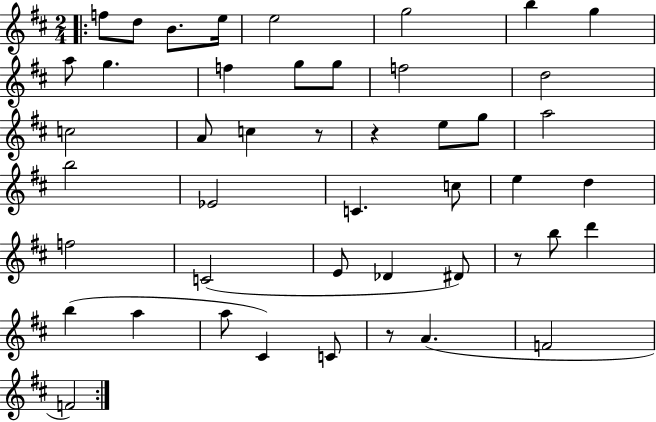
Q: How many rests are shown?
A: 4